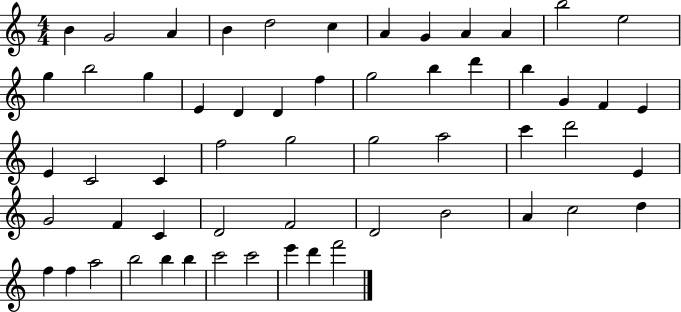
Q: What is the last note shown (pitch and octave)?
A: F6